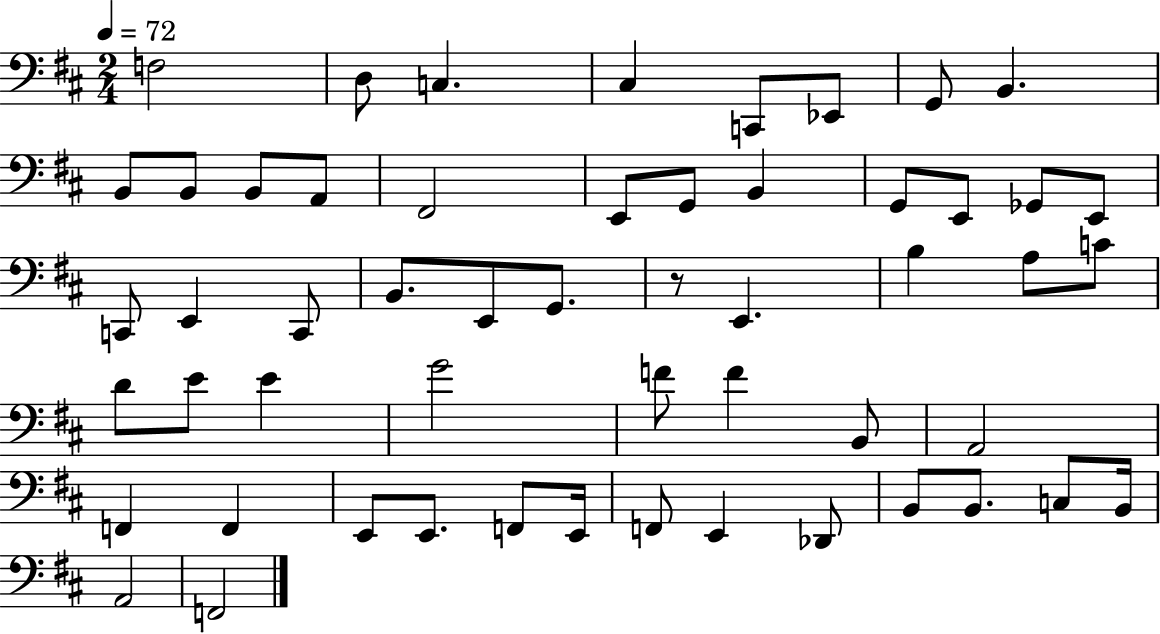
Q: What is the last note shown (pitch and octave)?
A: F2